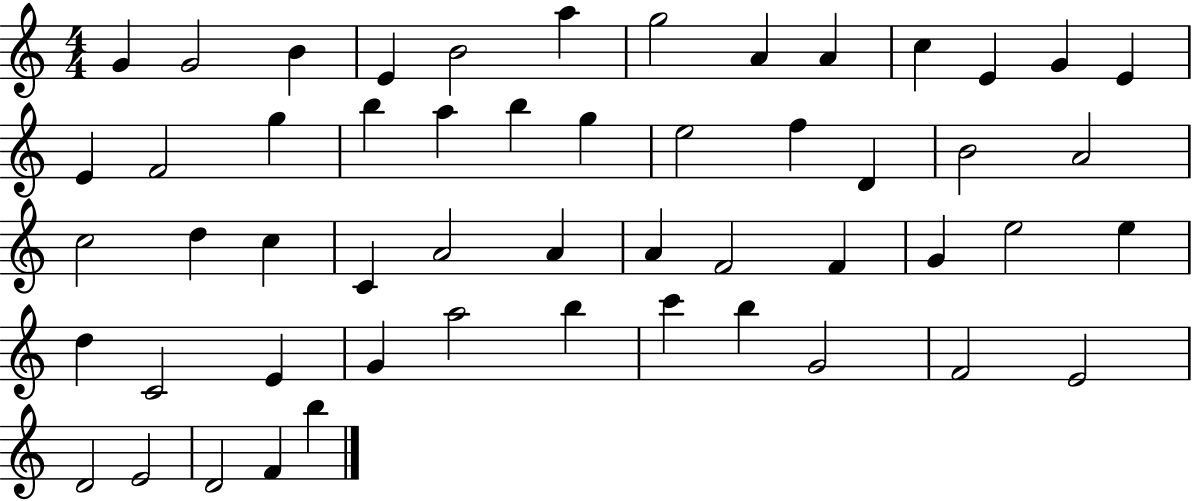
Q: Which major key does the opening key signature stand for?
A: C major